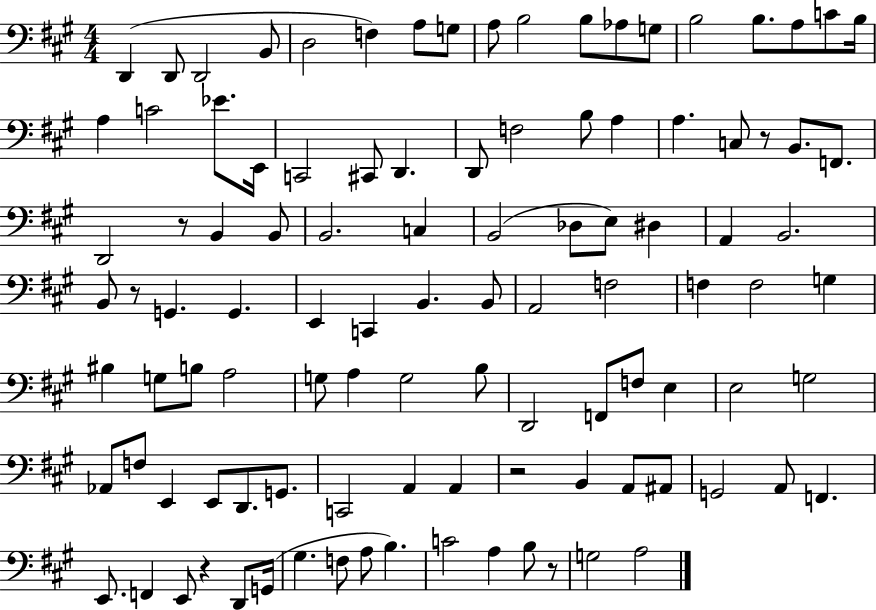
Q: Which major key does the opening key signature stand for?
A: A major